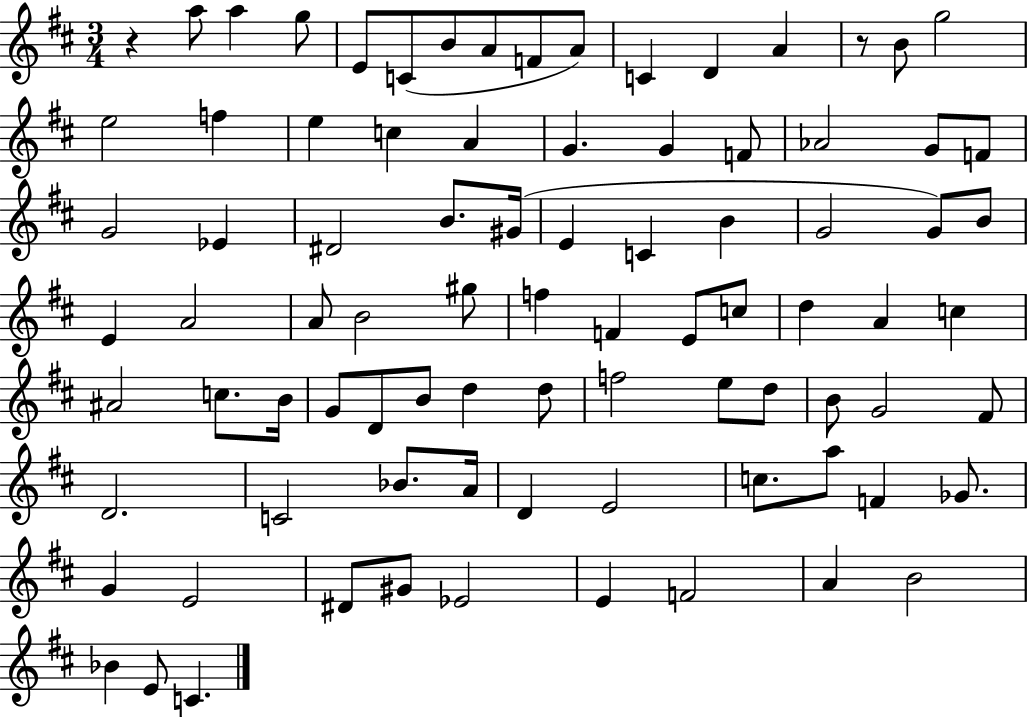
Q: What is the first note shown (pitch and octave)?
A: A5